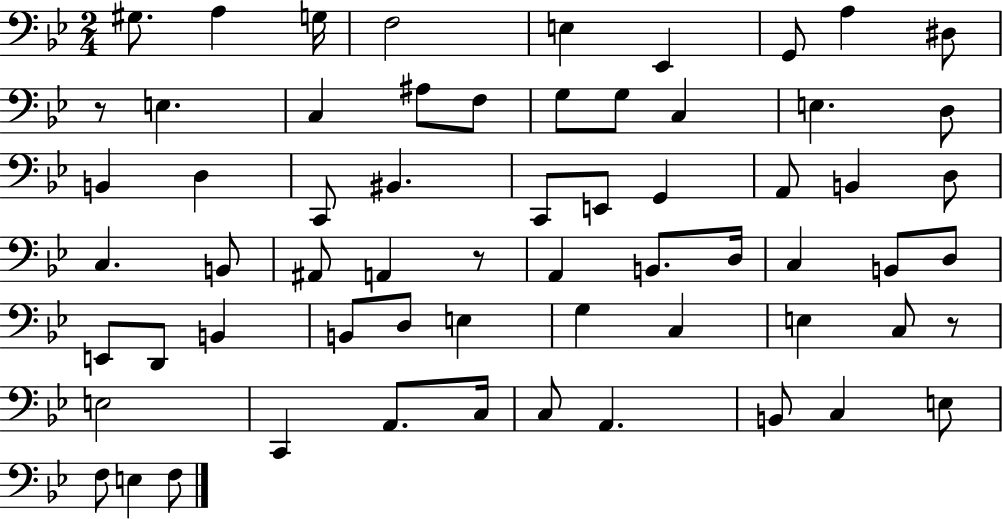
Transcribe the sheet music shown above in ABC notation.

X:1
T:
M:2/4
L:1/8
K:Bb clef=bass
^G,3/2 A,2 =G,/2 | F,4 | =E,2 _E,,2 | G,, A,2 ^D, |
z =E,3 | C,2 ^A, F, | G, G, C,2 | =E,3 D, |
=B,,2 D,2 | C,, ^B,,3 | C,, =E,, G,,2 | A,, =B,,2 D, |
C,3 =B,, | ^A,, =A,,2 z | A,,2 =B,,3/2 D,/2 | C,2 =B,, D, |
=E,, D,, =B,,2 | =B,, D, =E,2 | G,2 C,2 | =E,2 C, z |
=E,4 | C,,2 A,,3/2 C,/2 | C, A,,3 | =B,, C,2 =E, |
F, =E,2 F, |]